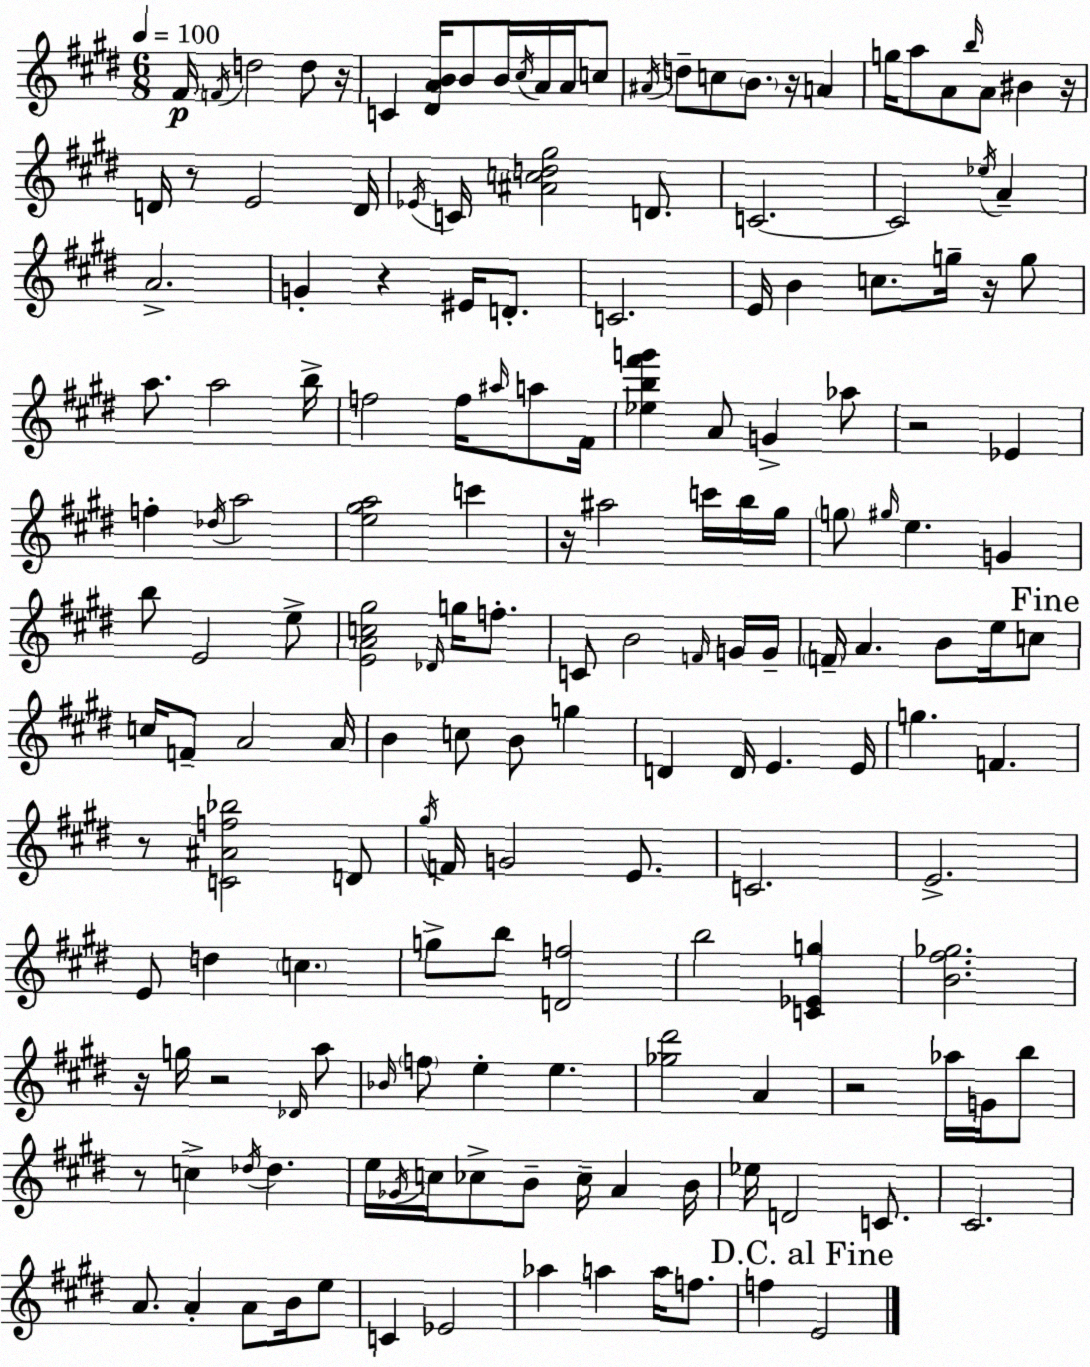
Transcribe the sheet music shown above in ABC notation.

X:1
T:
M:6/8
L:1/8
Q:1/4=100
K:E
!p!F/2 {/=F/2} =d4 =d z/2 | =C2 [DAB]/2 B B/2 {/^c/2} A/2 A/2 =c | {/^A/2} !tenuto!=d =c B3/2 z/2 =A2 | =g/2 a A {b/2} A ^B2 z/2 |
=D/2 z E4 =D/2 | {/_E/2} =C/2 [^A=c=dg]4 =D3/2 | =C6- | =C4 {/_e/2} !tenuto!A2 |
!accent!A6 | .=G2 z2 ^E/2 .=D3/2 | =C6 | E/2 B2 =c3/2 !tenuto!=g/2 z/2 =g |
a3/2 a4 !accent!b/2 | =f4 =f/2 {^a/2} =a ^F/2 | [_ebf'=g']2 A !accent!=G2 _a | z4 _E2 |
.=f2 {/_d/2} a4 | [ega]4 =c'2 | z/2 ^a4 =c'/2 b/2 g/2 | =g {^g/2} e3 =G2 |
b E4 !accent!e | [EA=cg]4 {_D/2} =g/2 .=f3/2 | =C B4 {=F/2} =G/2 !tenuto!=G/2 | !tenuto!=F/2 A3 B e/2 =c "^Fine"|
=c/2 !tenuto!=F A4 A/2 | B2 =c B =g2 | =D2 =D/2 E3 E/2 | =g3 =F3 |
z [=C^A=f_b]4 =D | {/g/2} =F/2 =G4 E3/2 | =C6 | !accent!E6 |
E =d2 =c3 | !accent!=g b [=D=f]4 | b4 [=C_E=g]2 | [Bf_g]6 |
z/2 =g/2 z4 {_D/2} a | {_B/2} =f .e2 e3 | [_gd']4 A2 | z4 _a/2 =G/2 b |
z !accent!=c2 {/_d/2} _d3 | e/2 {/_G/2} =c/2 !accent!_c !tenuto!B !tenuto!_c/2 A2 B/2 | _e/2 =D4 =C3/2 | C6 |
A3/2 .A2 A B/2 e | =C2 _E4 | _a2 =a2 =a/2 =f3/2 | =f2 E4 "^D.C. al Fine"|]